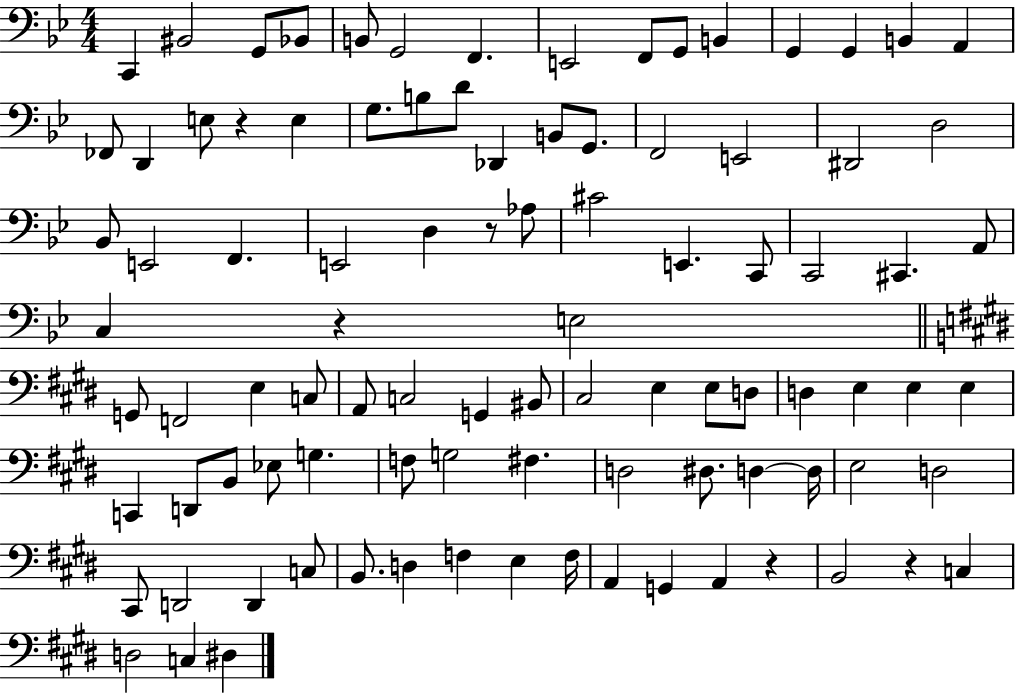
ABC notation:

X:1
T:
M:4/4
L:1/8
K:Bb clef=bass
C,,2 ^B,,4 G,, _B,, | =B,, G,,4 F,,3 | =E,,4 F,, G,, =B,,2 | G,,2 G,,2 =B,,2 A,,2 |
_F,, D,,2 =E, z2 =E,2 | G,3/2 =B, D _D,,2 =B,, G,,3/2 | F,,4 =E,,4 | ^D,,4 =D,4 |
B,, =E,,4 F,,3 | =E,,4 D,2 z _A, | ^C4 =E,,3 =C,, | C,,4 ^C,,3 A,, |
C,2 z2 =E,4 ||
K:E clef=bass
=G,, =F,,4 E,2 =C, | A,, =C,4 =G,,2 ^B,, | C,4 E,2 E, =D, | =D,2 E,2 E,2 E,2 |
=C,,2 =D,, B,, _E, =G,3 | =F, =G,4 ^F,3 | =D,4 ^D,3/2 =D,2- =D,/2 | E,4 =D,4 |
C,, =D,,4 =D,,2 =C, | B,,3/2 =D,2 =F,2 E,2 =F,/2 | A,,2 =G,,2 A,,2 z2 | B,,4 z2 =C,2 |
=D,4 =C,2 ^D,2 |]